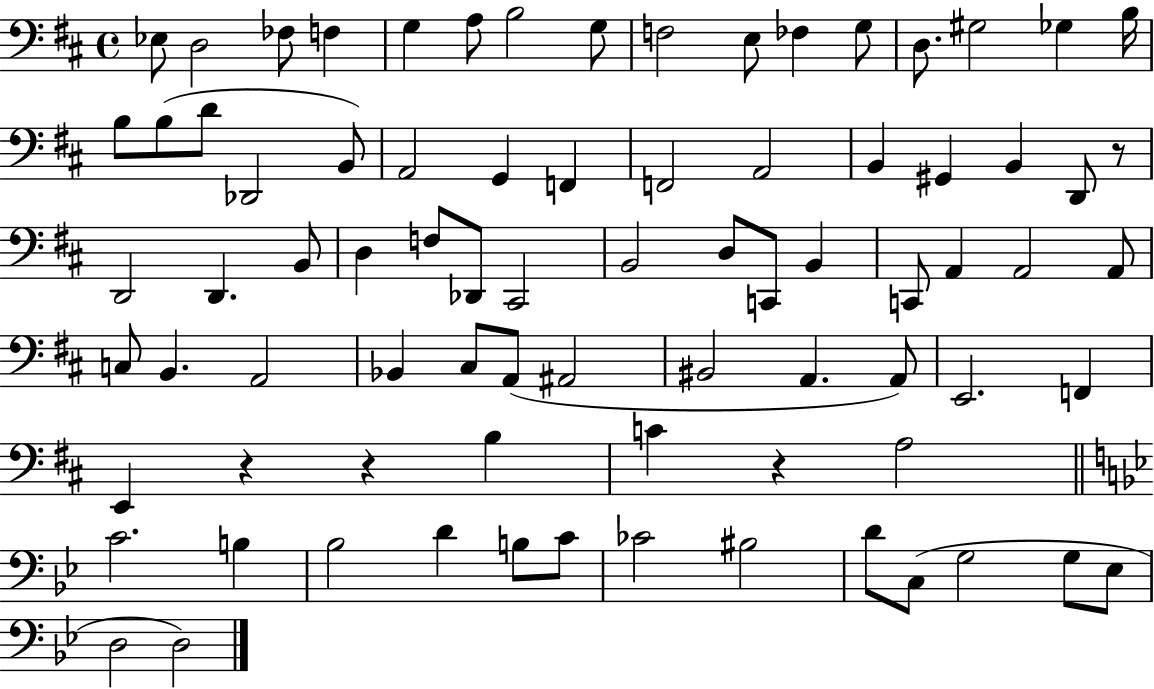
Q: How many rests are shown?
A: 4